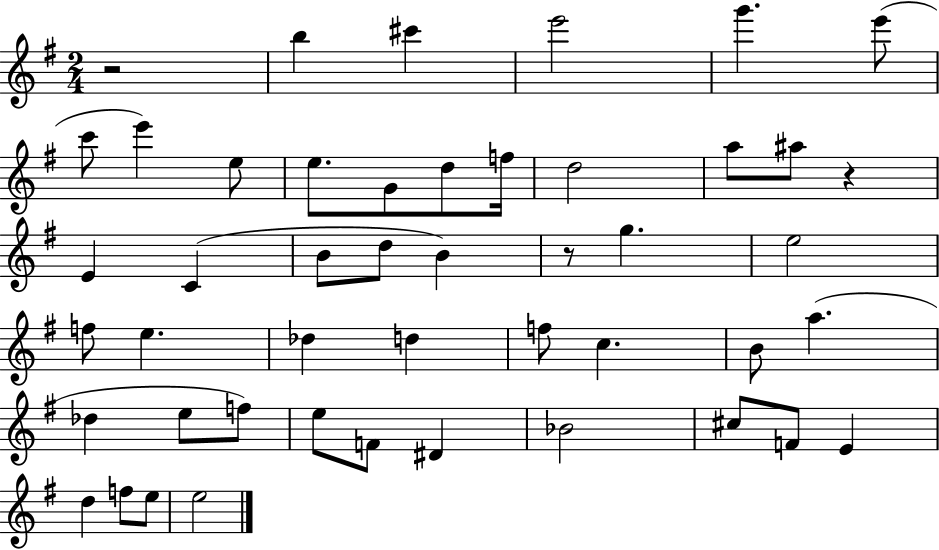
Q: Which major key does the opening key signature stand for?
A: G major